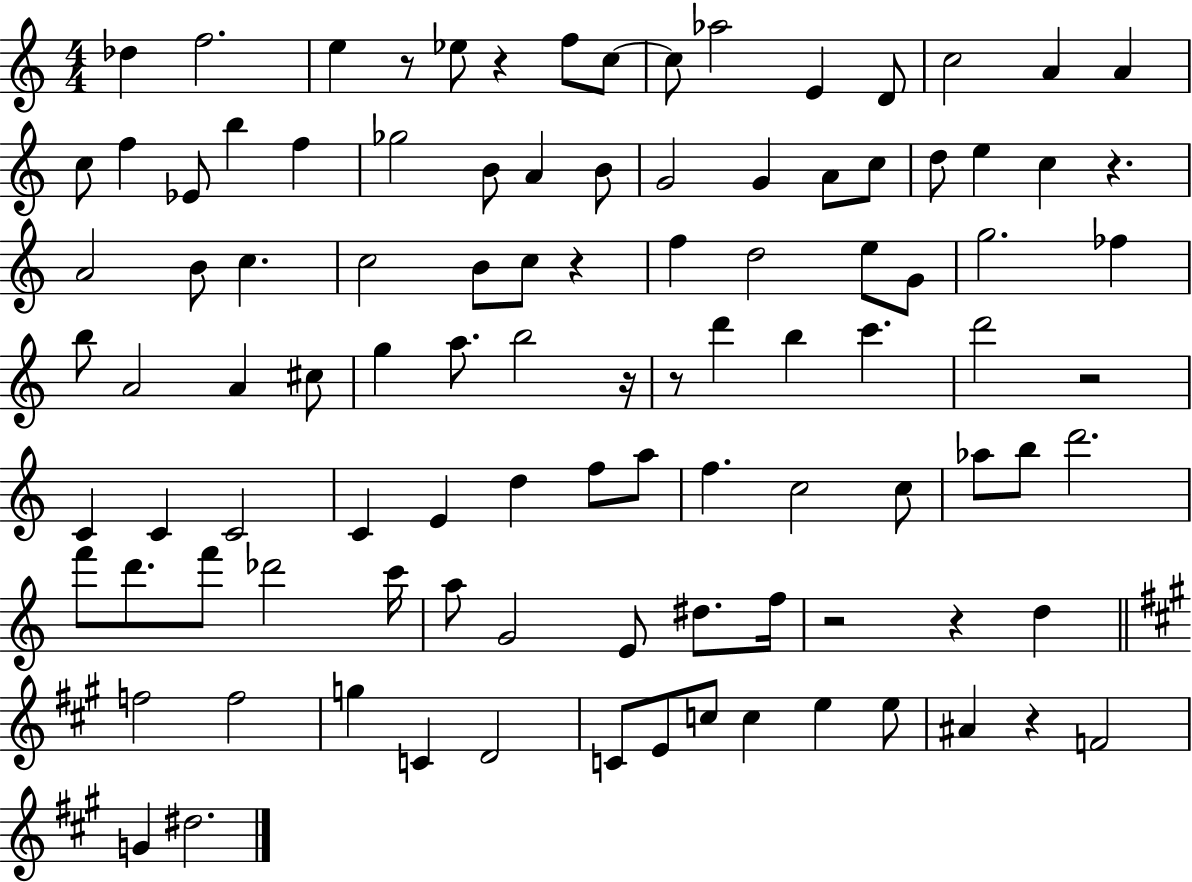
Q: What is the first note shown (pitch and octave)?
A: Db5